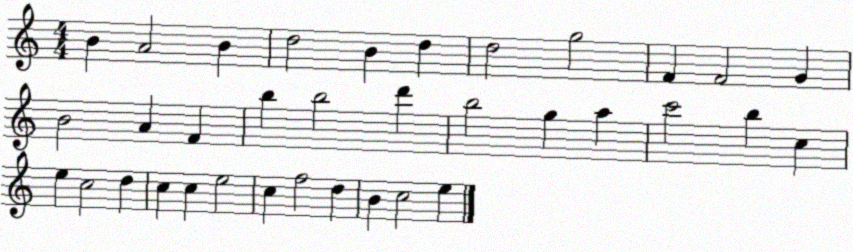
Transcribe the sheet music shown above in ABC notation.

X:1
T:
M:4/4
L:1/8
K:C
B2 A4 B2 | d4 B2 d2 | d4 g4 | F2 F4 G2 |
B4 A2 F2 | b2 b4 d'2 | b4 g2 a2 | c'4 b2 c2 |
e2 c4 d2 | c2 c2 e4 | c2 f4 d2 | B2 c4 e2 |]